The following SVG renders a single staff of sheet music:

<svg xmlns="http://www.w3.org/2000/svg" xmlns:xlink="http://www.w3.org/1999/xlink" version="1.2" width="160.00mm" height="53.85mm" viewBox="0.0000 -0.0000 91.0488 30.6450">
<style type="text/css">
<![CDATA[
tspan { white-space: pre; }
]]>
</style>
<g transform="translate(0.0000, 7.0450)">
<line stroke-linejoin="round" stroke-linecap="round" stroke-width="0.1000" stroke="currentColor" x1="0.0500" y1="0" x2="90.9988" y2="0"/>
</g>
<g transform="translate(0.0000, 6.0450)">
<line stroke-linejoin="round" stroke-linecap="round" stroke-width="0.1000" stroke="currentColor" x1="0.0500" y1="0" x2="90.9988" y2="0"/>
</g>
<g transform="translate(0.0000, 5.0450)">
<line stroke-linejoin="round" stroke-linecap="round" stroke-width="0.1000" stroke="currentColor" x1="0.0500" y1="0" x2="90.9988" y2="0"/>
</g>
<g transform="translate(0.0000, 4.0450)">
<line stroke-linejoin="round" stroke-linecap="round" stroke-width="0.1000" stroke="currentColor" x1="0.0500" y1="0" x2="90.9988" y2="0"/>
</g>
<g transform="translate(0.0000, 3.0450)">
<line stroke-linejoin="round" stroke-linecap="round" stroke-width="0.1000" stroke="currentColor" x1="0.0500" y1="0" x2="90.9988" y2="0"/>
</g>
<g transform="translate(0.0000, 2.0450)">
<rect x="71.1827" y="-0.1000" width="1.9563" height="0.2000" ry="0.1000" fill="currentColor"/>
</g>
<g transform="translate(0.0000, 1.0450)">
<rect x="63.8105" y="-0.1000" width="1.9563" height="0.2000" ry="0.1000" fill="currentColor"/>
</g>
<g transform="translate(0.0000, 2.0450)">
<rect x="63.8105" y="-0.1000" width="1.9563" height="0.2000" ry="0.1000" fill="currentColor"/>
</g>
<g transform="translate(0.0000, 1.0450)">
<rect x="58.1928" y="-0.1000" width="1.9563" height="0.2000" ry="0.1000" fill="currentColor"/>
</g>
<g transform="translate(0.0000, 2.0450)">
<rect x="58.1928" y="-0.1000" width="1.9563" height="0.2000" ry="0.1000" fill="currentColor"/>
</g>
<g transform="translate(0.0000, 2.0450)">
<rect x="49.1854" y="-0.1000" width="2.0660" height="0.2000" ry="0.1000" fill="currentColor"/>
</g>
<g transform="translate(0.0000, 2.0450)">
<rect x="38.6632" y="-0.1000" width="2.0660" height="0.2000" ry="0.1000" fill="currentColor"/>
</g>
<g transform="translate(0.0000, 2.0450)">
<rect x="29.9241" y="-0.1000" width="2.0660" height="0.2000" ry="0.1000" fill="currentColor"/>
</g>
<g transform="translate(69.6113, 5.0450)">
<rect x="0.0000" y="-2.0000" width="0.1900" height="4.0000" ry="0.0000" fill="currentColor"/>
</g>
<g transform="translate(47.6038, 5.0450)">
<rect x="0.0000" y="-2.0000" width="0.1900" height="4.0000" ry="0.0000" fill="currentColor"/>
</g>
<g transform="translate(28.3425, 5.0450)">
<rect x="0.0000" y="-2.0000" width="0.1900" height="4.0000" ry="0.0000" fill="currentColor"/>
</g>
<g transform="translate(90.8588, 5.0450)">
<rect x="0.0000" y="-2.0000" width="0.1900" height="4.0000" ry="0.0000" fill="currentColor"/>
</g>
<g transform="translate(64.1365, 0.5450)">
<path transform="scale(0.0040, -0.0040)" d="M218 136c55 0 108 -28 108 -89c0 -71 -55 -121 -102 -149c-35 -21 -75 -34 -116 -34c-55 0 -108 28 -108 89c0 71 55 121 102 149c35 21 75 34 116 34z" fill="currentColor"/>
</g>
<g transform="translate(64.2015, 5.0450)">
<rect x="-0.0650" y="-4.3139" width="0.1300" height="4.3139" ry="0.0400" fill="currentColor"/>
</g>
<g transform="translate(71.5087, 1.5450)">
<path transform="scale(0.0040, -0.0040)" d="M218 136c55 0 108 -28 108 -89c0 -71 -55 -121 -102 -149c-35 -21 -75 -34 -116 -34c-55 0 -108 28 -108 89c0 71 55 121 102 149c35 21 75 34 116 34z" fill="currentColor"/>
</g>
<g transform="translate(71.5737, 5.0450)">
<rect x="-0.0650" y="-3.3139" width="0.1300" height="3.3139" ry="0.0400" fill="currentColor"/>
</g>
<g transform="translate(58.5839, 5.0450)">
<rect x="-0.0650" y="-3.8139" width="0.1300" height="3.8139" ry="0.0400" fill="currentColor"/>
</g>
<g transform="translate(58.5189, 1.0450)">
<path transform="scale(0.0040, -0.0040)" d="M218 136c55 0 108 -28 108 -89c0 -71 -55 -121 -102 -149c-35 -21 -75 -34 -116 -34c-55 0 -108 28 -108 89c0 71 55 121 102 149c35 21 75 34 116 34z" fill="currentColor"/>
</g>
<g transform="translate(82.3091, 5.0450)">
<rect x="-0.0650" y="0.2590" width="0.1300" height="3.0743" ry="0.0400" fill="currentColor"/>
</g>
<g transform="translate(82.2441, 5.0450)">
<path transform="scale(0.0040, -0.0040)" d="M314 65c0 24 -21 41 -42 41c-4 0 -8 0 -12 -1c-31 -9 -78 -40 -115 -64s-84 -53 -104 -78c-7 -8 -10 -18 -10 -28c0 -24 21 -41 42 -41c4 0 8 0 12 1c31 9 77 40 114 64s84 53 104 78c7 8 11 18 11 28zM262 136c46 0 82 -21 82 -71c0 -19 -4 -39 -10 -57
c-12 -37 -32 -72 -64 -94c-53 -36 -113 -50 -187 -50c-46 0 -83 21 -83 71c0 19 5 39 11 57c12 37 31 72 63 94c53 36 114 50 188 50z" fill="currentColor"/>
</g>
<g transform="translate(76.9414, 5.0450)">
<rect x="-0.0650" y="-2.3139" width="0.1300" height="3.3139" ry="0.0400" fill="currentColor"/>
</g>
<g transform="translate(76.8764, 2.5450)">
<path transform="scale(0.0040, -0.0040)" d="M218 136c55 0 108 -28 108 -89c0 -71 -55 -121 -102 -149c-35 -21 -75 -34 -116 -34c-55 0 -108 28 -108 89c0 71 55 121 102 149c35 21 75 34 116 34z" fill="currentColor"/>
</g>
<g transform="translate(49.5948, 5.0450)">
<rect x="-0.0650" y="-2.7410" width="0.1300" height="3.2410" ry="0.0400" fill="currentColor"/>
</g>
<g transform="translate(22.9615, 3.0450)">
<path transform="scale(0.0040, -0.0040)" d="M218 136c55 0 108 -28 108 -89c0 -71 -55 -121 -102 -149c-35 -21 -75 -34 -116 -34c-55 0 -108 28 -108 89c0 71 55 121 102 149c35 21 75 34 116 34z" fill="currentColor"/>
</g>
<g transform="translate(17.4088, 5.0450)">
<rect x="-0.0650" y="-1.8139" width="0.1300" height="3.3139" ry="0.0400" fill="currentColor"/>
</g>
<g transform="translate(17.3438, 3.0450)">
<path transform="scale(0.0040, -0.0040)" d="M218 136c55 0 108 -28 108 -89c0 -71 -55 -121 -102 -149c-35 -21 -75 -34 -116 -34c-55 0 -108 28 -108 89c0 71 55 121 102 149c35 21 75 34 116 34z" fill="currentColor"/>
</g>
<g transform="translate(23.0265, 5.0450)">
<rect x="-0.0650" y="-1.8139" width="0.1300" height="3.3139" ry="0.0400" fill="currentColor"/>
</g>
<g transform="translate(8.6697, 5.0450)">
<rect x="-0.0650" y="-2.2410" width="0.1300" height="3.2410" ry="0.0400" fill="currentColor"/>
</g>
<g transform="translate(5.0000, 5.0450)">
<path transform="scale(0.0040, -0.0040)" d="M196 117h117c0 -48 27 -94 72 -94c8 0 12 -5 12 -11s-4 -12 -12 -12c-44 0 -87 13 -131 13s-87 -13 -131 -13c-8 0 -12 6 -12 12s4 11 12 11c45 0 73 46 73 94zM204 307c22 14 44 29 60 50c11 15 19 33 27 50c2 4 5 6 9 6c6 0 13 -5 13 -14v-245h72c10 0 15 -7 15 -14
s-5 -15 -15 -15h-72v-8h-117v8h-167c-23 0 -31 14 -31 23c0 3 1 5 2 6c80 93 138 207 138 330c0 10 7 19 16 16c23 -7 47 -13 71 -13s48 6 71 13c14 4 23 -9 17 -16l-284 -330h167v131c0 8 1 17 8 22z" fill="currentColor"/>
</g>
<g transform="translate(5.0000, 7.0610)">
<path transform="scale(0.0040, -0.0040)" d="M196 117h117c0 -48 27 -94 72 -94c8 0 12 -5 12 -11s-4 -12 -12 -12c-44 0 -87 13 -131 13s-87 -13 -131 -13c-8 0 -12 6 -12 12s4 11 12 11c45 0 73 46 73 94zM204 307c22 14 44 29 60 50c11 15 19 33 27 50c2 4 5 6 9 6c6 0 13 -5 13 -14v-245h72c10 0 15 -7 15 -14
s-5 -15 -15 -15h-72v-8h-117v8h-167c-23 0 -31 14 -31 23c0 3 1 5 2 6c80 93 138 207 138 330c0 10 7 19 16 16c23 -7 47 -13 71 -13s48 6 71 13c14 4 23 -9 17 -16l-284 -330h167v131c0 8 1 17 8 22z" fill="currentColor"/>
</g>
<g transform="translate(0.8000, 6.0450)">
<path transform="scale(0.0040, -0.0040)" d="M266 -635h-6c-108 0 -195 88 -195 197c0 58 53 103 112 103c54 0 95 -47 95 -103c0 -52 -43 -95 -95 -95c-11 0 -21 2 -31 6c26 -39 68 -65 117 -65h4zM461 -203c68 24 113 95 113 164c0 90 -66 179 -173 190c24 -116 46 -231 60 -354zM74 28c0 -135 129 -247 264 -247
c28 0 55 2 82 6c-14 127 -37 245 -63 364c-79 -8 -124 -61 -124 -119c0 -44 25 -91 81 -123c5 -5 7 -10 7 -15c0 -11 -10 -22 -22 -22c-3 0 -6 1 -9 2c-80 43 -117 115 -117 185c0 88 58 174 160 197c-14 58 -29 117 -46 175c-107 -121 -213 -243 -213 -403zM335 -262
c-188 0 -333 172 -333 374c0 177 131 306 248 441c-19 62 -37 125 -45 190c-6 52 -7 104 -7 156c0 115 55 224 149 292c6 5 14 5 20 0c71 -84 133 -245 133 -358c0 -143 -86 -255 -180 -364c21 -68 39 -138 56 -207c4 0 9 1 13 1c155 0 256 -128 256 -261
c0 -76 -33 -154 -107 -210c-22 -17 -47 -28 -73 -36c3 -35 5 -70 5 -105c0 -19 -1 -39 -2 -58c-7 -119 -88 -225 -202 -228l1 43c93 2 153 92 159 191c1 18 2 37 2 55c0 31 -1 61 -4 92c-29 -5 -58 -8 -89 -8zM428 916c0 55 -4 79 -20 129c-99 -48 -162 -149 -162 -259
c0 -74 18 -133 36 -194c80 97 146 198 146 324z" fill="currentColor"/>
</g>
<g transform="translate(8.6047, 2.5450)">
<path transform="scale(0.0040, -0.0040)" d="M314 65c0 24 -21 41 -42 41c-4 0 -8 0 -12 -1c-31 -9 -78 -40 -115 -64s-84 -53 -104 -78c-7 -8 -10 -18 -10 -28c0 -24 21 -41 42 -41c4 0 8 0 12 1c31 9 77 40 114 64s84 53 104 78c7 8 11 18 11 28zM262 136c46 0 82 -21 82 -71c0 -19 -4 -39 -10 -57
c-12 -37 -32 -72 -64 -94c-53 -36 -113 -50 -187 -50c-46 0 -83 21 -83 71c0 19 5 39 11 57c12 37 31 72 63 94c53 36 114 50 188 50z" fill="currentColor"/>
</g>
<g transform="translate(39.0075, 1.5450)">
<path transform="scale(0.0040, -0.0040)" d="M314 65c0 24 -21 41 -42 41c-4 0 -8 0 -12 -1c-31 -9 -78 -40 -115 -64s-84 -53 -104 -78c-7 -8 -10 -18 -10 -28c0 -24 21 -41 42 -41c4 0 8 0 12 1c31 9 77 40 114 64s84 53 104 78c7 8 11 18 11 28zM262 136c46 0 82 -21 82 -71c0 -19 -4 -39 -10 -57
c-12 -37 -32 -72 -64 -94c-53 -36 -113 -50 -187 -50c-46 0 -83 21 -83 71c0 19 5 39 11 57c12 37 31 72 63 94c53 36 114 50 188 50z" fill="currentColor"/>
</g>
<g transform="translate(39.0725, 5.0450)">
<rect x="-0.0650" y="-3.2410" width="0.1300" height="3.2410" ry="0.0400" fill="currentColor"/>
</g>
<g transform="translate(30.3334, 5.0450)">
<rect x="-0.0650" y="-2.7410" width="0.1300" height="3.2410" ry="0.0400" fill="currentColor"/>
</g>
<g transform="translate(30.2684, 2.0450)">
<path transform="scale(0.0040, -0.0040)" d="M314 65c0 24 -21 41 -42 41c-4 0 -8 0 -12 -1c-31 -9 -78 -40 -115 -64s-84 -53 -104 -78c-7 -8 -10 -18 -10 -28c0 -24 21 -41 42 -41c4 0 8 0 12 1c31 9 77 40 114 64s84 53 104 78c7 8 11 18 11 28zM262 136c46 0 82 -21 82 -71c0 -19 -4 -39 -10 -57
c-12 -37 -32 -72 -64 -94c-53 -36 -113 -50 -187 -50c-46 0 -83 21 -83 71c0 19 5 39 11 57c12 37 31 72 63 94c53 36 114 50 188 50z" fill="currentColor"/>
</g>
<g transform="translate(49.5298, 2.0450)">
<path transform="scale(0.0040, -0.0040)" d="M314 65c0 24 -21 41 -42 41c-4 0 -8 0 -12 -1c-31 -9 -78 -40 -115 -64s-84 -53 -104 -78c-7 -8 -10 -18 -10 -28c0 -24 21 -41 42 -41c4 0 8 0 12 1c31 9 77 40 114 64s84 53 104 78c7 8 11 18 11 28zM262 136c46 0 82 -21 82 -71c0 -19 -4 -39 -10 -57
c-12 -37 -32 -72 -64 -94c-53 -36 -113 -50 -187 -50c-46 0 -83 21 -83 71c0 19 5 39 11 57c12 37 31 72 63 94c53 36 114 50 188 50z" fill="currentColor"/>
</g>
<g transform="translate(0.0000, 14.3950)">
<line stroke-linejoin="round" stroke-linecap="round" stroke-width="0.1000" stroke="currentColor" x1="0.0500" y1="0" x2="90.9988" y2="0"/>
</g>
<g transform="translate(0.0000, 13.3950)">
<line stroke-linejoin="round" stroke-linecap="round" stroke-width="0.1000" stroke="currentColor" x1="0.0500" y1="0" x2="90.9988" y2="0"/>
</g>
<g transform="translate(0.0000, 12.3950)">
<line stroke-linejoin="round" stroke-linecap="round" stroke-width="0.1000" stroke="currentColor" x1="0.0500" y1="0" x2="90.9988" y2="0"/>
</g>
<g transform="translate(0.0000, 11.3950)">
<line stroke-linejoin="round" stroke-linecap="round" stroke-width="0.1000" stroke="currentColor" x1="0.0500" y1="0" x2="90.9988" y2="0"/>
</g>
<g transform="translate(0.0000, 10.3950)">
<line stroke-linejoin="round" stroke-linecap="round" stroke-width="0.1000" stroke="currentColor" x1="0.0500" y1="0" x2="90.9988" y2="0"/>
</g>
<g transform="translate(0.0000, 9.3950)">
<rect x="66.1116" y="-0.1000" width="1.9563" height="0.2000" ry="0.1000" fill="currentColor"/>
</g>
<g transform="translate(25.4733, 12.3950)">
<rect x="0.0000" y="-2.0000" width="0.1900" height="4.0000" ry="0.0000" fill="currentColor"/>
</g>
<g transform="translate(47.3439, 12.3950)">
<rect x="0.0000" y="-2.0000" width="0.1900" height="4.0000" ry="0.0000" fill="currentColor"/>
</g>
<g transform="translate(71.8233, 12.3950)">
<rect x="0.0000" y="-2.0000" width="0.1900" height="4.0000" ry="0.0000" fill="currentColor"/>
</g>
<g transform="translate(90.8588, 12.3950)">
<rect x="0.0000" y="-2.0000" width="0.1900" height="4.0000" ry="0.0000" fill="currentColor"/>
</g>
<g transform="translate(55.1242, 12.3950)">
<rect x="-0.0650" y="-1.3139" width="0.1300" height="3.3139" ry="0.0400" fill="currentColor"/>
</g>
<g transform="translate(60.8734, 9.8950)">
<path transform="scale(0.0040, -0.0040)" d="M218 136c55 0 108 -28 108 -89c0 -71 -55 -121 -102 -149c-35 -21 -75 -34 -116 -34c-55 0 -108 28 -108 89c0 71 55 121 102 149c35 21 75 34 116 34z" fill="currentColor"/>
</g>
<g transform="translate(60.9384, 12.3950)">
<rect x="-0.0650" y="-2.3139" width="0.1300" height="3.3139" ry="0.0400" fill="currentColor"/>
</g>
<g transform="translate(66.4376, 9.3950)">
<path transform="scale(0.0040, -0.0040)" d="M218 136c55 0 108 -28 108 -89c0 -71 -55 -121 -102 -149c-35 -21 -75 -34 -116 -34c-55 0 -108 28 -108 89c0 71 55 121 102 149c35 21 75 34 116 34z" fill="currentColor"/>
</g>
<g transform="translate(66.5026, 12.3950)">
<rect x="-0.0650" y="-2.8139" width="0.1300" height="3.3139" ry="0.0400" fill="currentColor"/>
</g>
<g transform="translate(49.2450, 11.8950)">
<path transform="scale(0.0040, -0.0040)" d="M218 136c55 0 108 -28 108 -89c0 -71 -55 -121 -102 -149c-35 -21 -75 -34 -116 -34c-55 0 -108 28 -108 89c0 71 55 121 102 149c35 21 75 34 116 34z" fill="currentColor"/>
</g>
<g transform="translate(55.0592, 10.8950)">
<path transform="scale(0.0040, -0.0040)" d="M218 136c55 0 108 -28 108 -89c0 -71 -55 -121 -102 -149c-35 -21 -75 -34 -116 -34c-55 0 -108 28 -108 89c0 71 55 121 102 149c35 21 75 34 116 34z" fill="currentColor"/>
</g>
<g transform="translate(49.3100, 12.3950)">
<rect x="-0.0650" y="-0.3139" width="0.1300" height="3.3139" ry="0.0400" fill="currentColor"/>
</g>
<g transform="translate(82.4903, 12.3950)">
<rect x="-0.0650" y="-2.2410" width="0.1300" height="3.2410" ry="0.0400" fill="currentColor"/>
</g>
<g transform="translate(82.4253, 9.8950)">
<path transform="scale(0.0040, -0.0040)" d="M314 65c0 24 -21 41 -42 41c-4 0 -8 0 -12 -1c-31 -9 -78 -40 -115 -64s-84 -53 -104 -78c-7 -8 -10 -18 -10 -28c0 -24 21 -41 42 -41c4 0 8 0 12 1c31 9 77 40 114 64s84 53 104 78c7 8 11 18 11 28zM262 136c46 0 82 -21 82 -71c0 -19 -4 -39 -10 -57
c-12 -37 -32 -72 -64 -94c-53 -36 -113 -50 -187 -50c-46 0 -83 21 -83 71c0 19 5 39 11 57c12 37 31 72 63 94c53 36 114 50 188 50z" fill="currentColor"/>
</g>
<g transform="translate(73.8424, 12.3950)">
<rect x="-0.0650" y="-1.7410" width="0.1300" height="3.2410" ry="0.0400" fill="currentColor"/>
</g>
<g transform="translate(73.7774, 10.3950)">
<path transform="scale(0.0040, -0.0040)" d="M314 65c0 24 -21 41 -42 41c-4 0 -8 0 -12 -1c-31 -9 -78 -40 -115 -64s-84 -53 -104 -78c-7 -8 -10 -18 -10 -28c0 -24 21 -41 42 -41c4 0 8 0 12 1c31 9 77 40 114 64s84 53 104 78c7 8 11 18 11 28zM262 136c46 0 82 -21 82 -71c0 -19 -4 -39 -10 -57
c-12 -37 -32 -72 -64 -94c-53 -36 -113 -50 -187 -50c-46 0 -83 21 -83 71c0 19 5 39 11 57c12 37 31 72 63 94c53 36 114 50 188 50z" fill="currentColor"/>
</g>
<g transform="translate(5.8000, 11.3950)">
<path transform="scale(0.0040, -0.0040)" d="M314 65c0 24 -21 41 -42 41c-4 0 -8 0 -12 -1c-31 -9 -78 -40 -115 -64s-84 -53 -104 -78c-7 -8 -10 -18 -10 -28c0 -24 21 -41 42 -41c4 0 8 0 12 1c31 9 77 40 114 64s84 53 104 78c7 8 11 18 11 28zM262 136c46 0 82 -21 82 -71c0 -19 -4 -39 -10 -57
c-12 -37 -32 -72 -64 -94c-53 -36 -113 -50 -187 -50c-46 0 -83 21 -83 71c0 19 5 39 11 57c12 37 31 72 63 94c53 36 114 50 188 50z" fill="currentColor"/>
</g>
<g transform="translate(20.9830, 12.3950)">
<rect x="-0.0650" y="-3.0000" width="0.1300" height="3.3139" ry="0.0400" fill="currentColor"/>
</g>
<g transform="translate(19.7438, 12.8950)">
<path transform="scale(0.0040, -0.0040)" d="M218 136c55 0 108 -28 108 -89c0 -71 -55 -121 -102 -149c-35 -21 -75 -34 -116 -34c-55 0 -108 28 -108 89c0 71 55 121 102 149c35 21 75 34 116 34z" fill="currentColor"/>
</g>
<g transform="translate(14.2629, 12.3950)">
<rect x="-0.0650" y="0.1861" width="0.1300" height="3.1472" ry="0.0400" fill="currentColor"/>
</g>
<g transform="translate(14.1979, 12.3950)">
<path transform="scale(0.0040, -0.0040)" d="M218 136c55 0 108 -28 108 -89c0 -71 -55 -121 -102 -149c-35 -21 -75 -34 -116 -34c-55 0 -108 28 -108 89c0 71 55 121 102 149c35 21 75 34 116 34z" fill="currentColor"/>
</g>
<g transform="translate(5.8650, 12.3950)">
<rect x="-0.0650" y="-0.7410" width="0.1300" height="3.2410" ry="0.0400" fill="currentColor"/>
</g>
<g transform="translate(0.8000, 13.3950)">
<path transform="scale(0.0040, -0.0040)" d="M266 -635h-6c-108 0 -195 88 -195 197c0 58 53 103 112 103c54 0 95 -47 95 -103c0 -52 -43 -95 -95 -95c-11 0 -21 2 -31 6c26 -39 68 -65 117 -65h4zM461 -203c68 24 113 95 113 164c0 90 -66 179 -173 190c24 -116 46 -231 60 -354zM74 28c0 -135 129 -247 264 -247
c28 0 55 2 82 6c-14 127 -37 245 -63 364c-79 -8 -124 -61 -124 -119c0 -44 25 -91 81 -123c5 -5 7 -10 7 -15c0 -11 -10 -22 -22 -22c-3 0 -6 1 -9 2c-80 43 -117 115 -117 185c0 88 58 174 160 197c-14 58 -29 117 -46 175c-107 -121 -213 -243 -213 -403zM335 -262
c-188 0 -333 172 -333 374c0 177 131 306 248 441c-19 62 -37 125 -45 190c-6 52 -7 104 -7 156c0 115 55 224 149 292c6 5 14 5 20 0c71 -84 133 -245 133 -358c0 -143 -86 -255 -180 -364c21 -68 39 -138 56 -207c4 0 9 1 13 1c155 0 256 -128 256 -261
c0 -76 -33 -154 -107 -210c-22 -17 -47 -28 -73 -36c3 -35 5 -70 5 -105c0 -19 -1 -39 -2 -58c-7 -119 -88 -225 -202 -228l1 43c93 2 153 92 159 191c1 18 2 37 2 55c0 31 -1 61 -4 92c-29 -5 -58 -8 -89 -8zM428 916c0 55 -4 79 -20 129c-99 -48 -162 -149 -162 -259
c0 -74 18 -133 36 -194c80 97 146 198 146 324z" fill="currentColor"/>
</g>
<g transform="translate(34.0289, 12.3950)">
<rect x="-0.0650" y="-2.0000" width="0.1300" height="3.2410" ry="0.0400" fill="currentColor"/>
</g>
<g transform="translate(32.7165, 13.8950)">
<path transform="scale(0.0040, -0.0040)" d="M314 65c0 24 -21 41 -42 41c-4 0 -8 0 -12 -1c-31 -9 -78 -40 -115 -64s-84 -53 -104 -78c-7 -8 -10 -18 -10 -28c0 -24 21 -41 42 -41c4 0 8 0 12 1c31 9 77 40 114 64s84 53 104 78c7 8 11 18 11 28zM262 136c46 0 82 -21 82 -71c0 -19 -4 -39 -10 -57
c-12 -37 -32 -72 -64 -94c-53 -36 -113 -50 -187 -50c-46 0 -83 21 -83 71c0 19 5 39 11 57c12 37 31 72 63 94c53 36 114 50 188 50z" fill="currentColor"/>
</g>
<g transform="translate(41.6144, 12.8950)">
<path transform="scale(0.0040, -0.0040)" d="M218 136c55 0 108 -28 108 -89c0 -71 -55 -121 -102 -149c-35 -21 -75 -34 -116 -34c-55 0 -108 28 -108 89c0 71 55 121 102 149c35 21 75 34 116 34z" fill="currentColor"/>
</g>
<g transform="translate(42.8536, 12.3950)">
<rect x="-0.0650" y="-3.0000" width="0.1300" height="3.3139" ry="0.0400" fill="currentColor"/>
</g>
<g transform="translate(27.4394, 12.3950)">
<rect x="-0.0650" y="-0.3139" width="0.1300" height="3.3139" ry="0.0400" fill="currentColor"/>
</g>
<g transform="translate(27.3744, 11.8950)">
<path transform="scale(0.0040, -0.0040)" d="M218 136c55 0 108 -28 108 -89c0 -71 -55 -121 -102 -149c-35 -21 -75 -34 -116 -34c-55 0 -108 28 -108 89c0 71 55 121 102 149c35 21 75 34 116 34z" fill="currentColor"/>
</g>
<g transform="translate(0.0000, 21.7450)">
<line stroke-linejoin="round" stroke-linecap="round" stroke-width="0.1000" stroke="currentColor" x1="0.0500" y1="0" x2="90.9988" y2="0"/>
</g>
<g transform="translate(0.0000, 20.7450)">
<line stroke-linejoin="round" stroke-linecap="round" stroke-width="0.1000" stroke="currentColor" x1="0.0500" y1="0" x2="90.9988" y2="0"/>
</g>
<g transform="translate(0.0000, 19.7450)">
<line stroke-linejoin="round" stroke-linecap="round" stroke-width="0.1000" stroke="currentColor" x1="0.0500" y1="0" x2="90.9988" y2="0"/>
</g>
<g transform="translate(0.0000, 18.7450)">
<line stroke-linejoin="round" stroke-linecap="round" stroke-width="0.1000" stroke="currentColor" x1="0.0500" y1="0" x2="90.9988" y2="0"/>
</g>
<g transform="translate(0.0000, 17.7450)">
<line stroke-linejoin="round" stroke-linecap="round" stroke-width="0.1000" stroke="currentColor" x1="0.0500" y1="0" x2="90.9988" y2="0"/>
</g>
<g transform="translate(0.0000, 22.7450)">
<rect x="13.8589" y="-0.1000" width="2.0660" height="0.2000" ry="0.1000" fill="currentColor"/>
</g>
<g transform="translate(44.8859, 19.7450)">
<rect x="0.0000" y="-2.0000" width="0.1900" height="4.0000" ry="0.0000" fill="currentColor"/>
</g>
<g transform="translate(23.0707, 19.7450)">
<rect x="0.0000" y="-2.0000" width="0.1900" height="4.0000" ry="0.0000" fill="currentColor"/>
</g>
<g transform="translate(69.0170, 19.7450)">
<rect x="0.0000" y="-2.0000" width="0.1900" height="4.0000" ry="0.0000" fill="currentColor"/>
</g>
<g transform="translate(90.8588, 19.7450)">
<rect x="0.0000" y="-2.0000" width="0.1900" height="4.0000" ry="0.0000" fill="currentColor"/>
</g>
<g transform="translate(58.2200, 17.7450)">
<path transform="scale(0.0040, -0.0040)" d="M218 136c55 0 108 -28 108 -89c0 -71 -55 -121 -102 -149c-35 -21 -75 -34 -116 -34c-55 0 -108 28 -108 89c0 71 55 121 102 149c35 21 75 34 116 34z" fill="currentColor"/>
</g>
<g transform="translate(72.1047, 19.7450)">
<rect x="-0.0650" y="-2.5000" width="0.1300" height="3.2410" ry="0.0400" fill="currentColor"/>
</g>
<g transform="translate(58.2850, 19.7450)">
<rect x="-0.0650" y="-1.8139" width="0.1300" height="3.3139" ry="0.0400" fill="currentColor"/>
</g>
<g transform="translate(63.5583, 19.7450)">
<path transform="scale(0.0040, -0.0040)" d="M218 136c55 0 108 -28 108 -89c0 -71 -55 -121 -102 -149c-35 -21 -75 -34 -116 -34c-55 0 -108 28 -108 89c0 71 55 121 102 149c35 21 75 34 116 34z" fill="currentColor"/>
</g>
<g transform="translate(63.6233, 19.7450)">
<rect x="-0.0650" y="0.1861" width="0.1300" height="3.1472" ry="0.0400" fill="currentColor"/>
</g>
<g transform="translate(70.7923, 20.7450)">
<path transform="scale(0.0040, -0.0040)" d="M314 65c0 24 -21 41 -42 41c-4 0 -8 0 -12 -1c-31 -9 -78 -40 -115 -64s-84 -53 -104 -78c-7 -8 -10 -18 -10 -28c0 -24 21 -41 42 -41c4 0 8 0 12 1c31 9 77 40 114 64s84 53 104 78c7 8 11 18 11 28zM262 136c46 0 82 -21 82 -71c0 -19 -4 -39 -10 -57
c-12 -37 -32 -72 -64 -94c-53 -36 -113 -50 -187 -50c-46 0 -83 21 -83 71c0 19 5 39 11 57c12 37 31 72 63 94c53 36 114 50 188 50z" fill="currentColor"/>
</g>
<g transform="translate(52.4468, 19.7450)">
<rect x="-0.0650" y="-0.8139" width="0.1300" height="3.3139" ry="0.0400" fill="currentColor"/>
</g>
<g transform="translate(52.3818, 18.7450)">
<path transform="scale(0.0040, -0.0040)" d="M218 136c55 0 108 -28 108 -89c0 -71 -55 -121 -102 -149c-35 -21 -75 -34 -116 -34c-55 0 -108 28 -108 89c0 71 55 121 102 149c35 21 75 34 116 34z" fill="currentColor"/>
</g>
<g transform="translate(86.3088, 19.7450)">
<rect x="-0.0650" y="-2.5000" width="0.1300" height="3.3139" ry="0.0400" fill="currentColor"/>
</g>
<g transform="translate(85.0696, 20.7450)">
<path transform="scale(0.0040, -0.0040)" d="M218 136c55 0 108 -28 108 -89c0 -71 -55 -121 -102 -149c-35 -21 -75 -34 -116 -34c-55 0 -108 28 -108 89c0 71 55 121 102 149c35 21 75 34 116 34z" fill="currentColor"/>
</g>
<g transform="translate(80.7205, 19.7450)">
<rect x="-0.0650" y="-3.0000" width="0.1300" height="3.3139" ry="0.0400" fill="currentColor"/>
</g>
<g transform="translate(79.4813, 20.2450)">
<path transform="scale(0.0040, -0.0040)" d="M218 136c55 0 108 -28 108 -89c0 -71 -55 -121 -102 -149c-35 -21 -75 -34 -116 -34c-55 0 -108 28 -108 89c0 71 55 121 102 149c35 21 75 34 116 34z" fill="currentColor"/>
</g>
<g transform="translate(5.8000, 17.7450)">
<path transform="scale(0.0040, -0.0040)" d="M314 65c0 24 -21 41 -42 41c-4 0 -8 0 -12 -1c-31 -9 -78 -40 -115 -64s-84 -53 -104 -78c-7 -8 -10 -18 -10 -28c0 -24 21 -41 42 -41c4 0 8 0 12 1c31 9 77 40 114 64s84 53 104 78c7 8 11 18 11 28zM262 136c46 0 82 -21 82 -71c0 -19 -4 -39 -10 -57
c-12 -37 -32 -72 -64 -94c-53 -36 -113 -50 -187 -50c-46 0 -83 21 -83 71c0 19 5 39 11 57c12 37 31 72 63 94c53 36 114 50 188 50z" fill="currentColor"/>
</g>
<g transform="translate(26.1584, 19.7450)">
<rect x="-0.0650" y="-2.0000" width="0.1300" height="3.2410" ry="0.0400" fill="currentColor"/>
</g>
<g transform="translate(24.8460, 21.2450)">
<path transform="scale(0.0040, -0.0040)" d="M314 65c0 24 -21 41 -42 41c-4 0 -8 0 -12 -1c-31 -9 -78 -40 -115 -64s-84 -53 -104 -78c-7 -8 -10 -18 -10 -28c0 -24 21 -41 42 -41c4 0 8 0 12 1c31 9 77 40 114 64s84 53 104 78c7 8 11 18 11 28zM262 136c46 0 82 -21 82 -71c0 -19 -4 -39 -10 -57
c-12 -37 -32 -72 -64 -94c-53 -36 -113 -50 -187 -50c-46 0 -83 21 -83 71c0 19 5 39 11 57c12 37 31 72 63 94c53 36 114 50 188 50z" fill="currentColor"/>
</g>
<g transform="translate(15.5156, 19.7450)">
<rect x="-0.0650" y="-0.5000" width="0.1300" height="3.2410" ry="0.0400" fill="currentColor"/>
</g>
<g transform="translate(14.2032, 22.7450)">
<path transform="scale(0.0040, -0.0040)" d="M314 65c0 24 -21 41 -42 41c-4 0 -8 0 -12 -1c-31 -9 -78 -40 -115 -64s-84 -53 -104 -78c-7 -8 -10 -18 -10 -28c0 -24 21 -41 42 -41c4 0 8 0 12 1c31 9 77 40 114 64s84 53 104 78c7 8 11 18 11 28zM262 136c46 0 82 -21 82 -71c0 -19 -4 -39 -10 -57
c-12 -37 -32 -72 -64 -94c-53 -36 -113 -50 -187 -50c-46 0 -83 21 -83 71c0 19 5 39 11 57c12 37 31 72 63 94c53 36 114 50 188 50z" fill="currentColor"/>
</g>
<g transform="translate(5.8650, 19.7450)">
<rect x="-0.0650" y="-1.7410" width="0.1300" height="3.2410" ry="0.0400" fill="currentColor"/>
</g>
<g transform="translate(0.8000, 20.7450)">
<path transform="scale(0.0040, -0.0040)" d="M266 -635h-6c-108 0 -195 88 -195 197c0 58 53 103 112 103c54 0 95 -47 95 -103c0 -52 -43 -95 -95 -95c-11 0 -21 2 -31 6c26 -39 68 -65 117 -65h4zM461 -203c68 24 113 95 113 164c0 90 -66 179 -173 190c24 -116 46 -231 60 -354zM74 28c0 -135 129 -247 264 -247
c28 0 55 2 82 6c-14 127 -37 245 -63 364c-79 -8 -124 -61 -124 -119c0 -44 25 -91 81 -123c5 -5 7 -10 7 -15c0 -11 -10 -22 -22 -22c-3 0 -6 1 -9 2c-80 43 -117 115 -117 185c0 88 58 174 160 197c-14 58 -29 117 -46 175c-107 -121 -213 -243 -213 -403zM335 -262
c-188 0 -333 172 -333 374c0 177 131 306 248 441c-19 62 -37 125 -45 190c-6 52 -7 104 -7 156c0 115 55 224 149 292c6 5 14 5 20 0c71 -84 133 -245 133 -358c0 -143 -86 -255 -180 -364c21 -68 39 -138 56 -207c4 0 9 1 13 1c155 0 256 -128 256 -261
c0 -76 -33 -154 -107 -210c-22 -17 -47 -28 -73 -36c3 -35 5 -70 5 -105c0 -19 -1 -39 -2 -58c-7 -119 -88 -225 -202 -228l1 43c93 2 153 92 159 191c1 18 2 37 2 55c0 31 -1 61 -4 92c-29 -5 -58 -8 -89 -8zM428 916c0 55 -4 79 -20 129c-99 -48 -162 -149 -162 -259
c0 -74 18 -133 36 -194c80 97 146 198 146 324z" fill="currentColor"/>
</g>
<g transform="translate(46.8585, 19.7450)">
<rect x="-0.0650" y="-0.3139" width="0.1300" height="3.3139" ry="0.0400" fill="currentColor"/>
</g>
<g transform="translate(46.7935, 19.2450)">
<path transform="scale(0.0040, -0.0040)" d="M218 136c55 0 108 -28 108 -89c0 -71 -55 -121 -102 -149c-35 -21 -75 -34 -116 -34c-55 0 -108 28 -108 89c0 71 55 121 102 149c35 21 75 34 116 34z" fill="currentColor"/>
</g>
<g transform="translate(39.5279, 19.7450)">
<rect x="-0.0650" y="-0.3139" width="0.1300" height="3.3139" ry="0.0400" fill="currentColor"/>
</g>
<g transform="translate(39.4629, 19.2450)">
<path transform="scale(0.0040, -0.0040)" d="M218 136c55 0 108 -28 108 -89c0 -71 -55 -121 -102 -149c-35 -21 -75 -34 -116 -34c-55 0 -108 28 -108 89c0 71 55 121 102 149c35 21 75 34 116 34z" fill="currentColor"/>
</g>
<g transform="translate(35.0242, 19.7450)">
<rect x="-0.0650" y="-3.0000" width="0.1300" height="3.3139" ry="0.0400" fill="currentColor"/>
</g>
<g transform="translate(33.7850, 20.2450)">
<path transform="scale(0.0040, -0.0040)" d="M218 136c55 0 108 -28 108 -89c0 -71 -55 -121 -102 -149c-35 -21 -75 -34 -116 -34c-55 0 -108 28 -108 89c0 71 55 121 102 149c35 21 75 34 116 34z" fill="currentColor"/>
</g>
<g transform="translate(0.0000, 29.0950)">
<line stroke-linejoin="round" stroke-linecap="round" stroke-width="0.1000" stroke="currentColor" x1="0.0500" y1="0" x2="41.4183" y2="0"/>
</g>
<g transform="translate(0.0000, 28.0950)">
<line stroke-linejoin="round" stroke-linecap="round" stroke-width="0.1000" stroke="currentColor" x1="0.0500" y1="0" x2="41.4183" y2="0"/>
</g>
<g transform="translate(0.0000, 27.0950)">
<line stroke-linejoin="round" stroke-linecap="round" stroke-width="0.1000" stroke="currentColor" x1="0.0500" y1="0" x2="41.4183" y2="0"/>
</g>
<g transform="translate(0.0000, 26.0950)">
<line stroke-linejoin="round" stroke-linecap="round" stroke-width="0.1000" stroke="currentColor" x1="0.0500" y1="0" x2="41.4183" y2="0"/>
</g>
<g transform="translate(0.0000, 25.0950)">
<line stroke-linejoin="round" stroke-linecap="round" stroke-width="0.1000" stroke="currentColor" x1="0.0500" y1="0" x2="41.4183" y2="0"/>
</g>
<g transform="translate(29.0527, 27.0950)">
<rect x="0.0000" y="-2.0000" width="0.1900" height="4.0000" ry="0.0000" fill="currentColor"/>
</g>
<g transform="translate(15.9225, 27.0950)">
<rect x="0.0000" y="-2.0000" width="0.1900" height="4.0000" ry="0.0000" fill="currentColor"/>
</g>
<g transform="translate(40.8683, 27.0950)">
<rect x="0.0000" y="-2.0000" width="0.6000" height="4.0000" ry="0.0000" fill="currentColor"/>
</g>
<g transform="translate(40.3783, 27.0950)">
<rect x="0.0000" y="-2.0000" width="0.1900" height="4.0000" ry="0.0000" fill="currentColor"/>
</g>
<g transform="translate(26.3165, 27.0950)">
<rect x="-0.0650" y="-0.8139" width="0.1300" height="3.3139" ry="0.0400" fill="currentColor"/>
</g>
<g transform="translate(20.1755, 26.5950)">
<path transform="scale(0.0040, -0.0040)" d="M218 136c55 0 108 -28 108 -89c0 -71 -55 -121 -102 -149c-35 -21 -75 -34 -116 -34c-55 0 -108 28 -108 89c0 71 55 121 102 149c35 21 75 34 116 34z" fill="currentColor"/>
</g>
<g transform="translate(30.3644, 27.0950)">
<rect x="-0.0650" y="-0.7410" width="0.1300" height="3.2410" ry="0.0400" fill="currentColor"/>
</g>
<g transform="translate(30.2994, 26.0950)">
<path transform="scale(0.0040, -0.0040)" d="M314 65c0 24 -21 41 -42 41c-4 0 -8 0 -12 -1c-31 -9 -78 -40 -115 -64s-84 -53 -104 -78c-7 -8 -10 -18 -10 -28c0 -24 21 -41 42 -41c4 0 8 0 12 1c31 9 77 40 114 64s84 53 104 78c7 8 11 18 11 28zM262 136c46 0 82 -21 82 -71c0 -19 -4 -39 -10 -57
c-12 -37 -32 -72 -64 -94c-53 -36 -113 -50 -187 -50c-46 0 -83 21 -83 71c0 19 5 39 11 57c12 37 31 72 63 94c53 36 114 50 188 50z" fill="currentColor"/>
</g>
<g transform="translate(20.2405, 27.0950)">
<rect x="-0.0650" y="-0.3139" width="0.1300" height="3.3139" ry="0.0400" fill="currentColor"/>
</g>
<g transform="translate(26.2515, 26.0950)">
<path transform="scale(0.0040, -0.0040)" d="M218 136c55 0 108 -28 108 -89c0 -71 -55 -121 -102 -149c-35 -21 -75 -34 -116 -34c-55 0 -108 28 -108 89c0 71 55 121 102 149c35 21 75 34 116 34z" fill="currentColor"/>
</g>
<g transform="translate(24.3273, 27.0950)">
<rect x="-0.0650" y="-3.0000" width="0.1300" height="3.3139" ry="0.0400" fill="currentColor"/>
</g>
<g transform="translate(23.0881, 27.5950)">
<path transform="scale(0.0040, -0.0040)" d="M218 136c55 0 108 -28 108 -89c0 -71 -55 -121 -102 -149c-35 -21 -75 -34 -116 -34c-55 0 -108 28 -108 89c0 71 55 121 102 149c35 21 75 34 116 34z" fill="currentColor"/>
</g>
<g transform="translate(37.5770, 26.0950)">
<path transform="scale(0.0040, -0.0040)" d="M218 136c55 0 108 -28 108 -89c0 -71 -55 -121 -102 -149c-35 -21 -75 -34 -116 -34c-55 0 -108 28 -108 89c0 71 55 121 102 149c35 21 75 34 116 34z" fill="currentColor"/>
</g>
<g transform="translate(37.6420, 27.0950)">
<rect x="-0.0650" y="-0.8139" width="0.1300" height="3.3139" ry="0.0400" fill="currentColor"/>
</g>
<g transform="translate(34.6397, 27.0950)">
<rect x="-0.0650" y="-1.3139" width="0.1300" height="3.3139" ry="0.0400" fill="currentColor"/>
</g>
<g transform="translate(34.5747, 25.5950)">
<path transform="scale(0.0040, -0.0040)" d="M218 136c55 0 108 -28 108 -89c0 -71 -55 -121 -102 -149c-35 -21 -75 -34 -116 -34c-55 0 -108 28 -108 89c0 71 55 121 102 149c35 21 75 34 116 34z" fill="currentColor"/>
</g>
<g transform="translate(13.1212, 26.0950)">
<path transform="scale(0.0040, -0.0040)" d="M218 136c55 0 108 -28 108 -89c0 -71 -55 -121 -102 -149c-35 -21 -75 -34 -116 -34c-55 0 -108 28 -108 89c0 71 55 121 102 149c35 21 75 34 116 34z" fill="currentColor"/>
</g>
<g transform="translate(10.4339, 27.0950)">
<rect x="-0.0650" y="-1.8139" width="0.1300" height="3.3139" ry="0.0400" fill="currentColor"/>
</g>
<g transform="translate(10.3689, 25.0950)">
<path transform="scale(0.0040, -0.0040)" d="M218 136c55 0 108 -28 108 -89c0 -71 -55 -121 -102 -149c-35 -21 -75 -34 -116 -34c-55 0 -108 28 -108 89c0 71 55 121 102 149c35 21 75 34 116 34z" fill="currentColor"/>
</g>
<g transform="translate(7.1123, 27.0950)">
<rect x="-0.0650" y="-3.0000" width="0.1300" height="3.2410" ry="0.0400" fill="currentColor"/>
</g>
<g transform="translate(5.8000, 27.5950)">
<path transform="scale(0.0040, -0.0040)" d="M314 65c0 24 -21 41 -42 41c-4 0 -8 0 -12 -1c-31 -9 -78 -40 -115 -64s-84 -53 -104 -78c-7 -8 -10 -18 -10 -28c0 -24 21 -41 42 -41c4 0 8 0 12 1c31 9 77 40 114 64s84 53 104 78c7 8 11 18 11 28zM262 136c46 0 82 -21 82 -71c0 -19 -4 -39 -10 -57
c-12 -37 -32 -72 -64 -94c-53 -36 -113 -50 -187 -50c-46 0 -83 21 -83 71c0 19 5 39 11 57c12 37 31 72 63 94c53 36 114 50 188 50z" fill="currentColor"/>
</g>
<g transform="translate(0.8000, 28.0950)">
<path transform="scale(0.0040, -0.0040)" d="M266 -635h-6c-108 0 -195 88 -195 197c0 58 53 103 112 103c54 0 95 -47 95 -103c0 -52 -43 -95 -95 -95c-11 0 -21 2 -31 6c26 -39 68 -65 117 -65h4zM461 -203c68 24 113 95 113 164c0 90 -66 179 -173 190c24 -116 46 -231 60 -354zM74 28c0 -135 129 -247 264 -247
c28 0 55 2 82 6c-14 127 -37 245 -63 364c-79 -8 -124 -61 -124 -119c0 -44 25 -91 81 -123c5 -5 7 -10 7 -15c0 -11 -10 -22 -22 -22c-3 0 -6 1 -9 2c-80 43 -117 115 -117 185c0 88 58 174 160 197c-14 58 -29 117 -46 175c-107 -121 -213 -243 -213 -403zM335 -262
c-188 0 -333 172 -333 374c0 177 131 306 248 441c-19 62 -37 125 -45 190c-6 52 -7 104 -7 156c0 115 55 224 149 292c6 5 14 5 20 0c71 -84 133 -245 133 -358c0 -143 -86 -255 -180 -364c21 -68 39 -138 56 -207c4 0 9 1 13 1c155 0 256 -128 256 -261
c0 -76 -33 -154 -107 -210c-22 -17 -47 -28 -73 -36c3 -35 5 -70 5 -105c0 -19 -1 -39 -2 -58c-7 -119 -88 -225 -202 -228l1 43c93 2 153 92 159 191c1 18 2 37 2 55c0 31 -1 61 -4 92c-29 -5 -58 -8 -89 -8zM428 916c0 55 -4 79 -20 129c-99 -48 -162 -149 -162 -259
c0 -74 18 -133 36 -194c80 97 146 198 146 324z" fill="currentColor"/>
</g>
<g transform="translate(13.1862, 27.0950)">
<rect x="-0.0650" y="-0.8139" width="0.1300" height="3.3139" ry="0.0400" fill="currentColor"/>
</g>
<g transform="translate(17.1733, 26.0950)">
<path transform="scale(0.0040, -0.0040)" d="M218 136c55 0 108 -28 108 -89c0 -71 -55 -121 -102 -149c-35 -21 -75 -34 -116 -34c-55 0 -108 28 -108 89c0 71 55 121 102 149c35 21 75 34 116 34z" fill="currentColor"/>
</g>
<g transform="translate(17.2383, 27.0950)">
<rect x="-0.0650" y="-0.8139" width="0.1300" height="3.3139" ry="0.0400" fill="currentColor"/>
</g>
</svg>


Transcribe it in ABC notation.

X:1
T:
M:4/4
L:1/8
K:C
g4 f2 f2 | a4 b4 | a4 c'2 d'2 | b2 g2 B4 |
d4 B2 A2 | c2 F4 A2 | c2 e2 g2 a2 | f4 g4 |
f4 C4 | F4 A2 c2 | c2 d2 f2 B2 | G4 A2 G2 |
A4 f2 d2 | d2 c2 A2 d2 | d4 e2 d2 |]